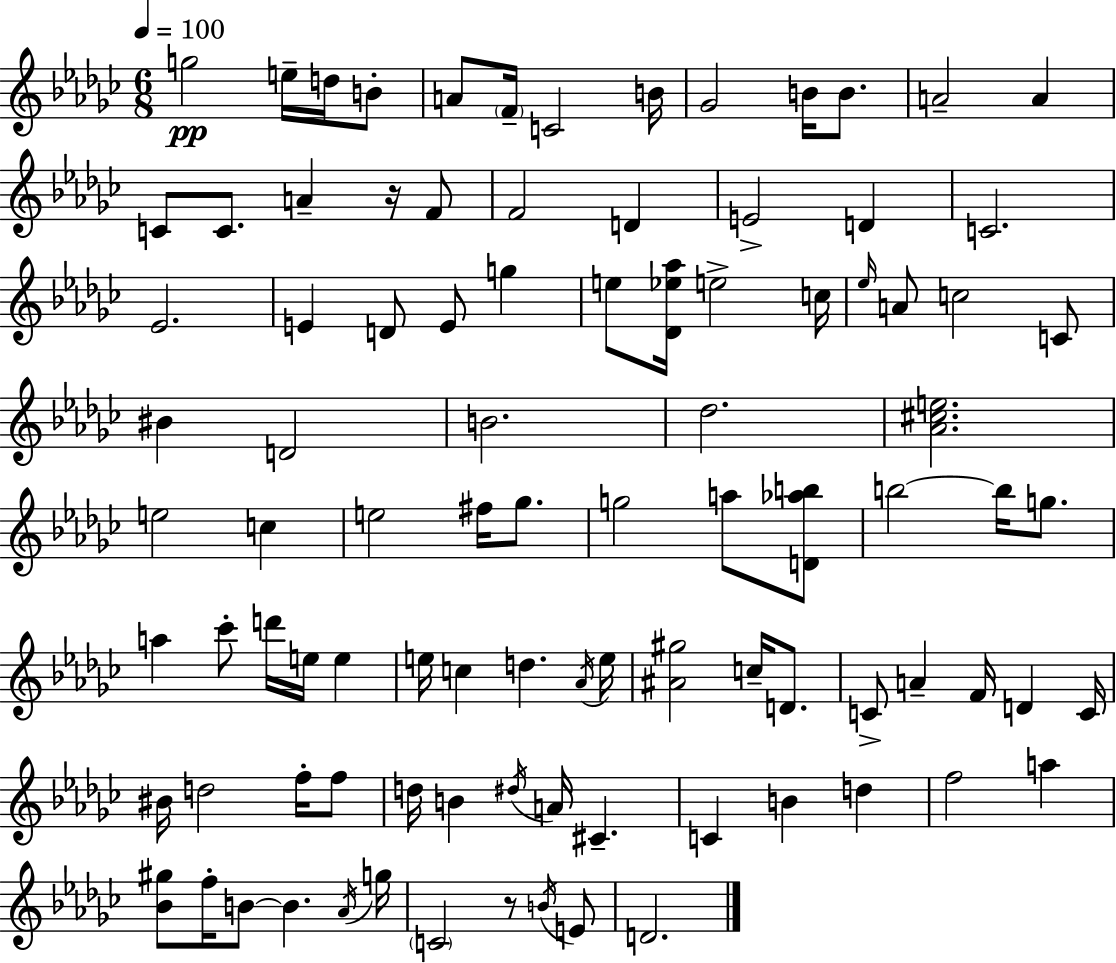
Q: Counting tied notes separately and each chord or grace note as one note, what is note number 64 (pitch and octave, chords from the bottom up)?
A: D4